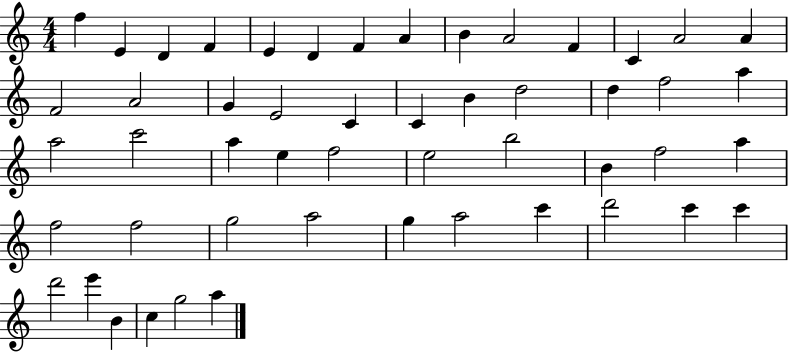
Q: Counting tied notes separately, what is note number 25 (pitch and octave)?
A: A5